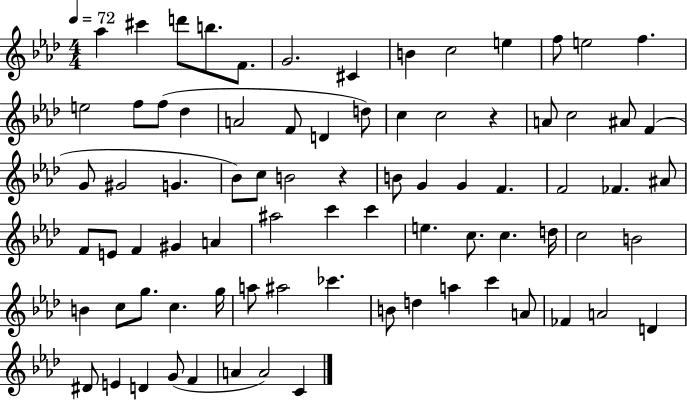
Ab5/q C#6/q D6/e B5/e. F4/e. G4/h. C#4/q B4/q C5/h E5/q F5/e E5/h F5/q. E5/h F5/e F5/e Db5/q A4/h F4/e D4/q D5/e C5/q C5/h R/q A4/e C5/h A#4/e F4/q G4/e G#4/h G4/q. Bb4/e C5/e B4/h R/q B4/e G4/q G4/q F4/q. F4/h Fb4/q. A#4/e F4/e E4/e F4/q G#4/q A4/q A#5/h C6/q C6/q E5/q. C5/e. C5/q. D5/s C5/h B4/h B4/q C5/e G5/e. C5/q. G5/s A5/e A#5/h Cb6/q. B4/e D5/q A5/q C6/q A4/e Fb4/q A4/h D4/q D#4/e E4/q D4/q G4/e F4/q A4/q A4/h C4/q